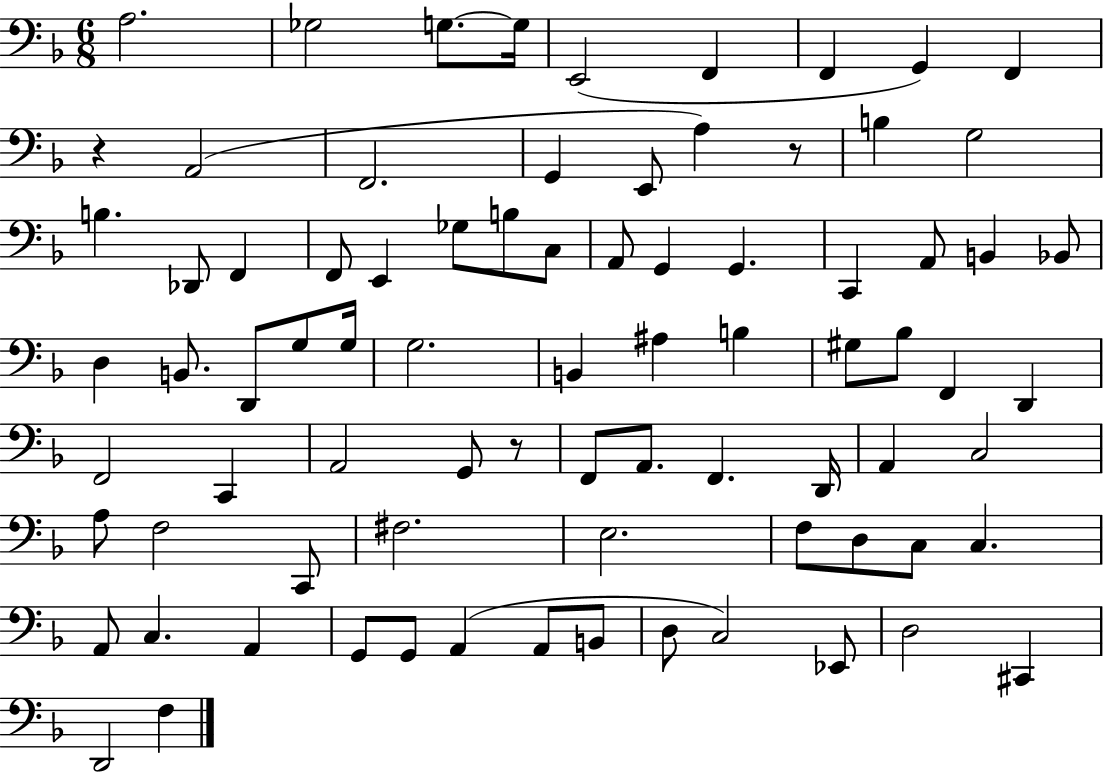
X:1
T:
M:6/8
L:1/8
K:F clef=bass
A,6 | _G,4 =G,3/2- =G,/2 | (E,,4 F,,2 | F,,2 G,,2) F,,2 |
z2 (A,,4 | F,,6 | G,,2 E,, A,2) z | =B,2 G,4 |
=B,3 _D,, F,,2 | F,, E,,2 _G, =B, C, | A,, G,,2 G,,3 | C,,2 A,, =B,,2 _B,, |
D,2 =B,,3/2 D,, G, G,/2 | G,6 | =B,,2 ^A,2 =B,2 | ^G, B, F,,2 D,,2 |
F,,4 C,,2 | A,,4 G,, z | F,, A,,3/2 F,,3 D,,/2 | A,,2 C,4 |
A, F,4 C,, | ^F,6 | E,6 | F, D, C, C,3 |
A,, C,3 A,,2 | G,, G,, (A,,2 A,, =B,, | D, C,4) _E,, | D,4 ^C,,2 |
D,,4 F,2 |]